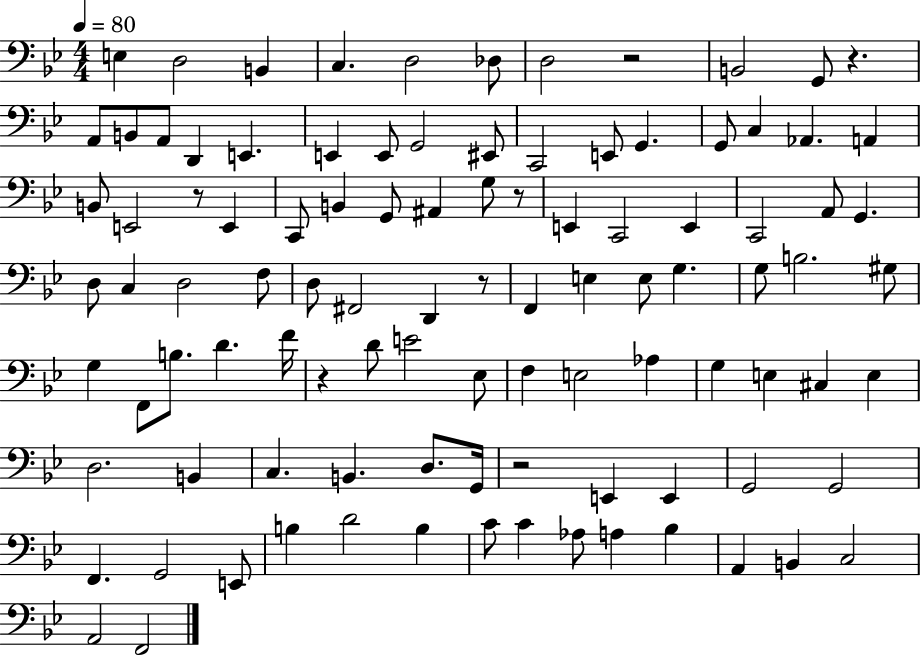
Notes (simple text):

E3/q D3/h B2/q C3/q. D3/h Db3/e D3/h R/h B2/h G2/e R/q. A2/e B2/e A2/e D2/q E2/q. E2/q E2/e G2/h E#2/e C2/h E2/e G2/q. G2/e C3/q Ab2/q. A2/q B2/e E2/h R/e E2/q C2/e B2/q G2/e A#2/q G3/e R/e E2/q C2/h E2/q C2/h A2/e G2/q. D3/e C3/q D3/h F3/e D3/e F#2/h D2/q R/e F2/q E3/q E3/e G3/q. G3/e B3/h. G#3/e G3/q F2/e B3/e. D4/q. F4/s R/q D4/e E4/h Eb3/e F3/q E3/h Ab3/q G3/q E3/q C#3/q E3/q D3/h. B2/q C3/q. B2/q. D3/e. G2/s R/h E2/q E2/q G2/h G2/h F2/q. G2/h E2/e B3/q D4/h B3/q C4/e C4/q Ab3/e A3/q Bb3/q A2/q B2/q C3/h A2/h F2/h